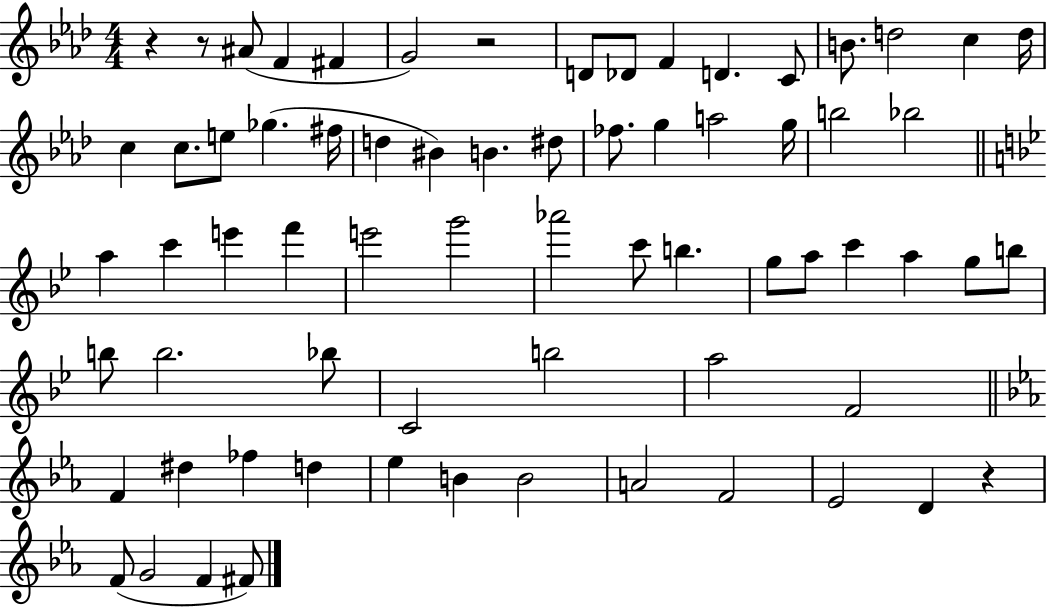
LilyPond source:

{
  \clef treble
  \numericTimeSignature
  \time 4/4
  \key aes \major
  r4 r8 ais'8( f'4 fis'4 | g'2) r2 | d'8 des'8 f'4 d'4. c'8 | b'8. d''2 c''4 d''16 | \break c''4 c''8. e''8 ges''4.( fis''16 | d''4 bis'4) b'4. dis''8 | fes''8. g''4 a''2 g''16 | b''2 bes''2 | \break \bar "||" \break \key bes \major a''4 c'''4 e'''4 f'''4 | e'''2 g'''2 | aes'''2 c'''8 b''4. | g''8 a''8 c'''4 a''4 g''8 b''8 | \break b''8 b''2. bes''8 | c'2 b''2 | a''2 f'2 | \bar "||" \break \key c \minor f'4 dis''4 fes''4 d''4 | ees''4 b'4 b'2 | a'2 f'2 | ees'2 d'4 r4 | \break f'8( g'2 f'4 fis'8) | \bar "|."
}